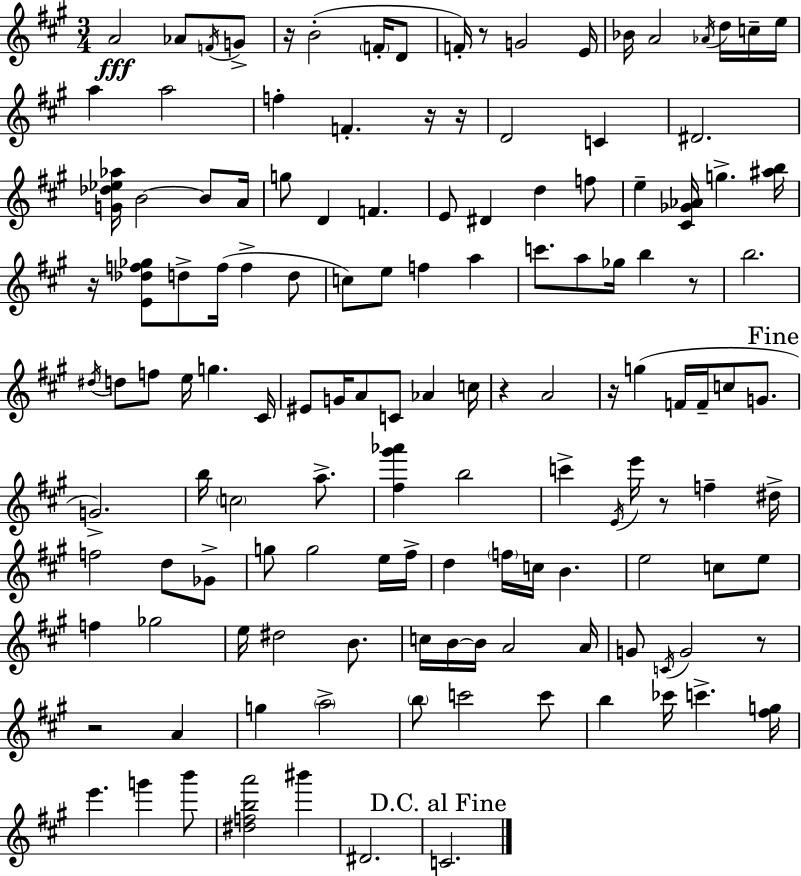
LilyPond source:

{
  \clef treble
  \numericTimeSignature
  \time 3/4
  \key a \major
  a'2\fff aes'8 \acciaccatura { f'16 } g'8-> | r16 b'2-.( \parenthesize f'16-. d'8 | f'16-.) r8 g'2 e'16 | bes'16 a'2 \acciaccatura { aes'16 } d''16 c''16-- e''16 | \break a''4 a''2 | f''4-. f'4.-. r16 r16 | d'2 c'4 | dis'2. | \break <g' des'' ees'' aes''>16 b'2~ b'8 a'16 | g''8 d'4 f'4. | e'8 dis'4 d''4 f''8 | e''4-- <cis' ges' aes'>16 g''4.-> <ais'' b''>16 | \break r16 <e' des'' f'' ges''>8 d''8-> f''16( f''4-> d''8 | c''8) e''8 f''4 a''4 | c'''8. a''8 ges''16 b''4 r8 | b''2. | \break \acciaccatura { dis''16 } d''8 f''8 e''16 g''4. cis'16 | eis'8 g'16 a'8 c'8 aes'4 c''16 | r4 a'2 | r16 g''4( f'16 f'16-- c''8 g'8. | \break \once \override Score.RehearsalMark.break-visibility = #begin-of-line-invisible \once \override Score.RehearsalMark.self-alignment-X = #RIGHT \mark "Fine" g'2.->) | b''16 \parenthesize c''2 a''8.-> | <fis'' gis''' aes'''>4 b''2 | c'''4-> \acciaccatura { e'16 } e'''16 r8 f''4-- dis''16-> | \break f''2 d''8 ges'8-> | g''8 g''2 e''16 fis''16-> | d''4 \parenthesize f''16 c''16 b'4. | e''2 c''8 e''8 | \break f''4 ges''2 | e''16 dis''2 b'8. | c''16 b'16~ b'16 a'2 a'16 | g'8 \acciaccatura { c'16 } g'2 r8 | \break r2 a'4 | g''4 \parenthesize a''2-> | \parenthesize b''8 c'''2 c'''8 | b''4 ces'''16 c'''4.-> <fis'' g''>16 | \break e'''4. g'''4 b'''8 | <dis'' f'' b'' a'''>2 bis'''4 | dis'2. | c'2. | \break \once \override Score.RehearsalMark.break-visibility = #begin-of-line-invisible \once \override Score.RehearsalMark.self-alignment-X = #RIGHT \mark "D.C. al Fine" \bar "|."
}